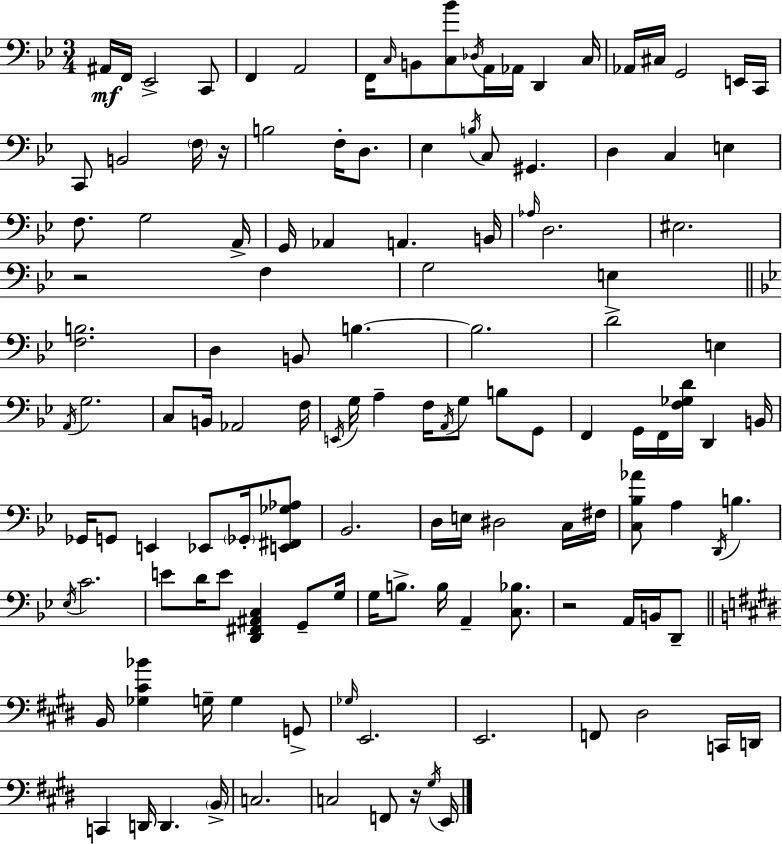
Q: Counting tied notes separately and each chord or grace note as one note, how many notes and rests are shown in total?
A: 130